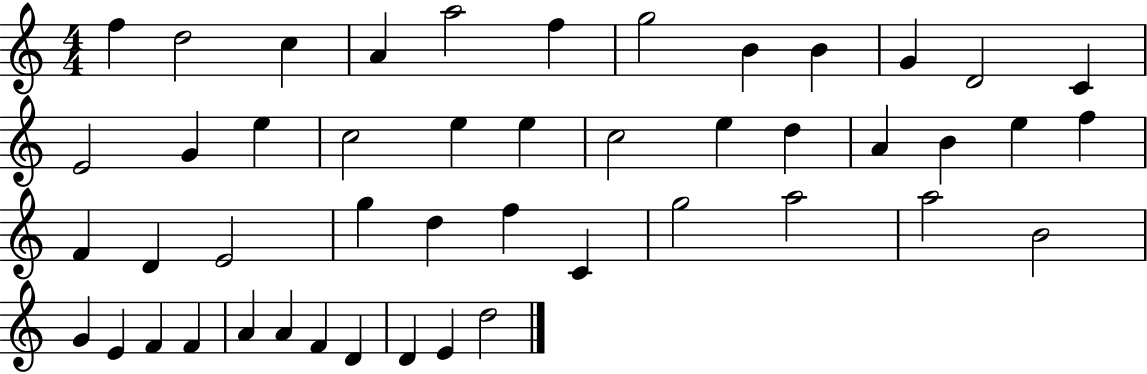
F5/q D5/h C5/q A4/q A5/h F5/q G5/h B4/q B4/q G4/q D4/h C4/q E4/h G4/q E5/q C5/h E5/q E5/q C5/h E5/q D5/q A4/q B4/q E5/q F5/q F4/q D4/q E4/h G5/q D5/q F5/q C4/q G5/h A5/h A5/h B4/h G4/q E4/q F4/q F4/q A4/q A4/q F4/q D4/q D4/q E4/q D5/h